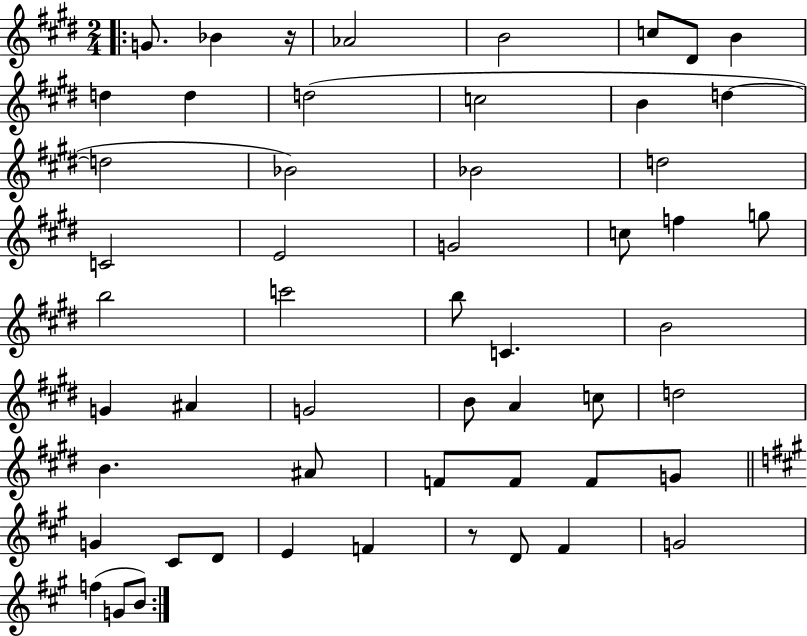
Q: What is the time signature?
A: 2/4